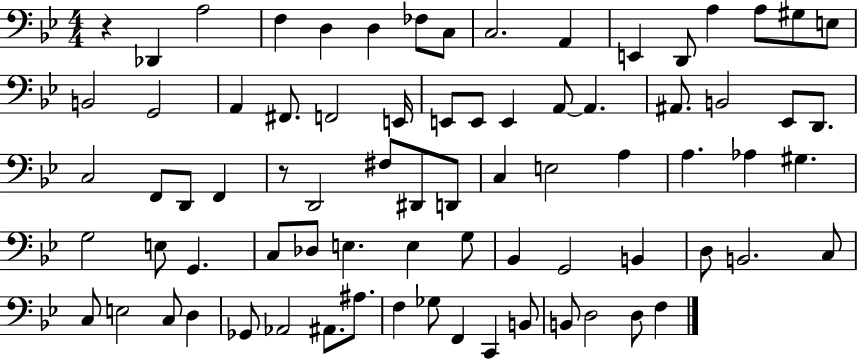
{
  \clef bass
  \numericTimeSignature
  \time 4/4
  \key bes \major
  r4 des,4 a2 | f4 d4 d4 fes8 c8 | c2. a,4 | e,4 d,8 a4 a8 gis8 e8 | \break b,2 g,2 | a,4 fis,8. f,2 e,16 | e,8 e,8 e,4 a,8~ a,4. | ais,8. b,2 ees,8 d,8. | \break c2 f,8 d,8 f,4 | r8 d,2 fis8 dis,8 d,8 | c4 e2 a4 | a4. aes4 gis4. | \break g2 e8 g,4. | c8 des8 e4. e4 g8 | bes,4 g,2 b,4 | d8 b,2. c8 | \break c8 e2 c8 d4 | ges,8 aes,2 ais,8. ais8. | f4 ges8 f,4 c,4 b,8 | b,8 d2 d8 f4 | \break \bar "|."
}